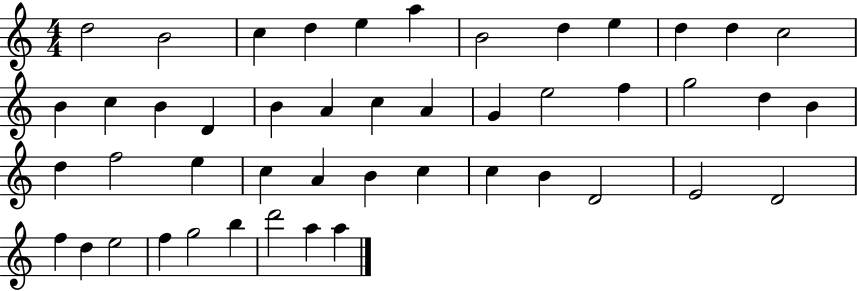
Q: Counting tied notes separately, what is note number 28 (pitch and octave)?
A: F5